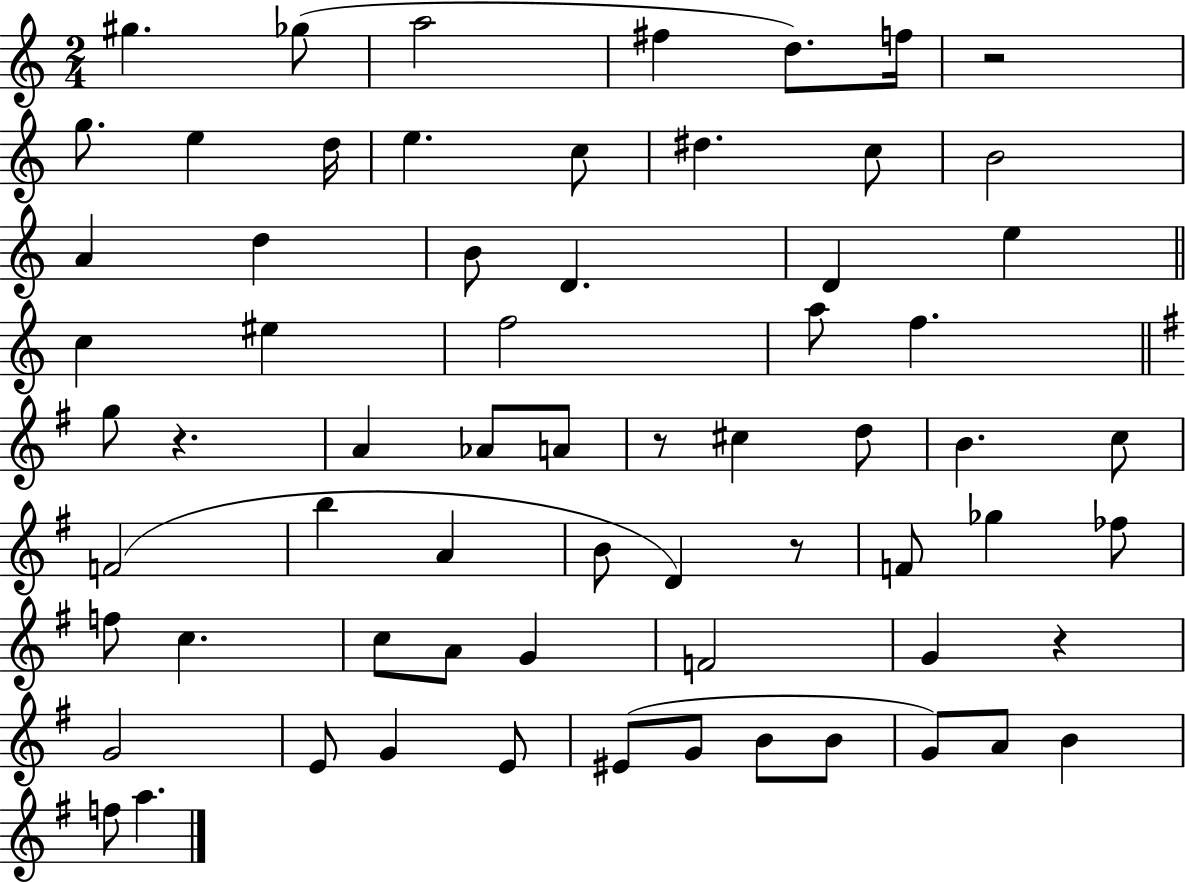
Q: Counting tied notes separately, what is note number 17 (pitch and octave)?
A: B4